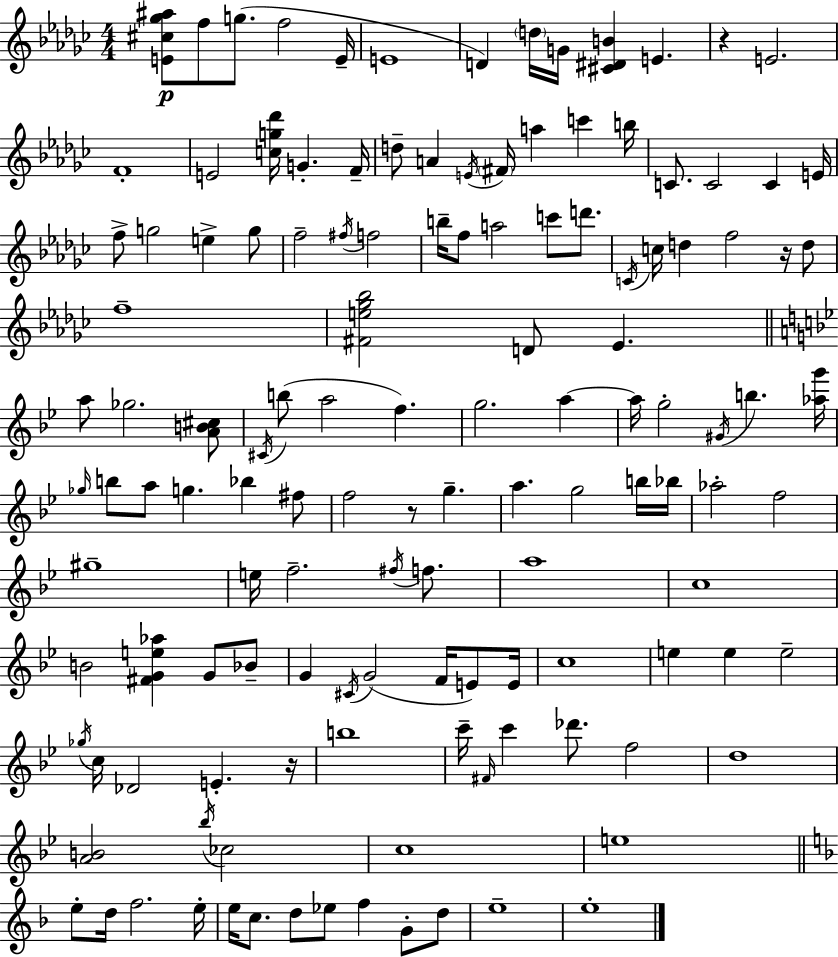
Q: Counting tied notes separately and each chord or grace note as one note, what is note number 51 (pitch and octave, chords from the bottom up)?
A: Gb5